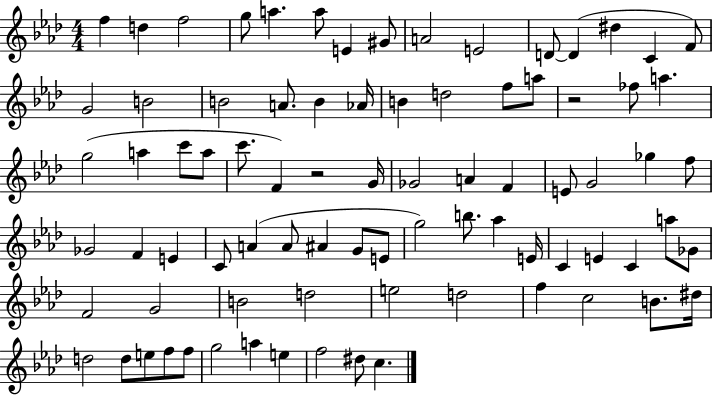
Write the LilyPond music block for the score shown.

{
  \clef treble
  \numericTimeSignature
  \time 4/4
  \key aes \major
  f''4 d''4 f''2 | g''8 a''4. a''8 e'4 gis'8 | a'2 e'2 | d'8~ d'4( dis''4 c'4 f'8) | \break g'2 b'2 | b'2 a'8. b'4 aes'16 | b'4 d''2 f''8 a''8 | r2 fes''8 a''4. | \break g''2( a''4 c'''8 a''8 | c'''8. f'4) r2 g'16 | ges'2 a'4 f'4 | e'8 g'2 ges''4 f''8 | \break ges'2 f'4 e'4 | c'8 a'4( a'8 ais'4 g'8 e'8 | g''2) b''8. aes''4 e'16 | c'4 e'4 c'4 a''8 ges'8 | \break f'2 g'2 | b'2 d''2 | e''2 d''2 | f''4 c''2 b'8. dis''16 | \break d''2 d''8 e''8 f''8 f''8 | g''2 a''4 e''4 | f''2 dis''8 c''4. | \bar "|."
}